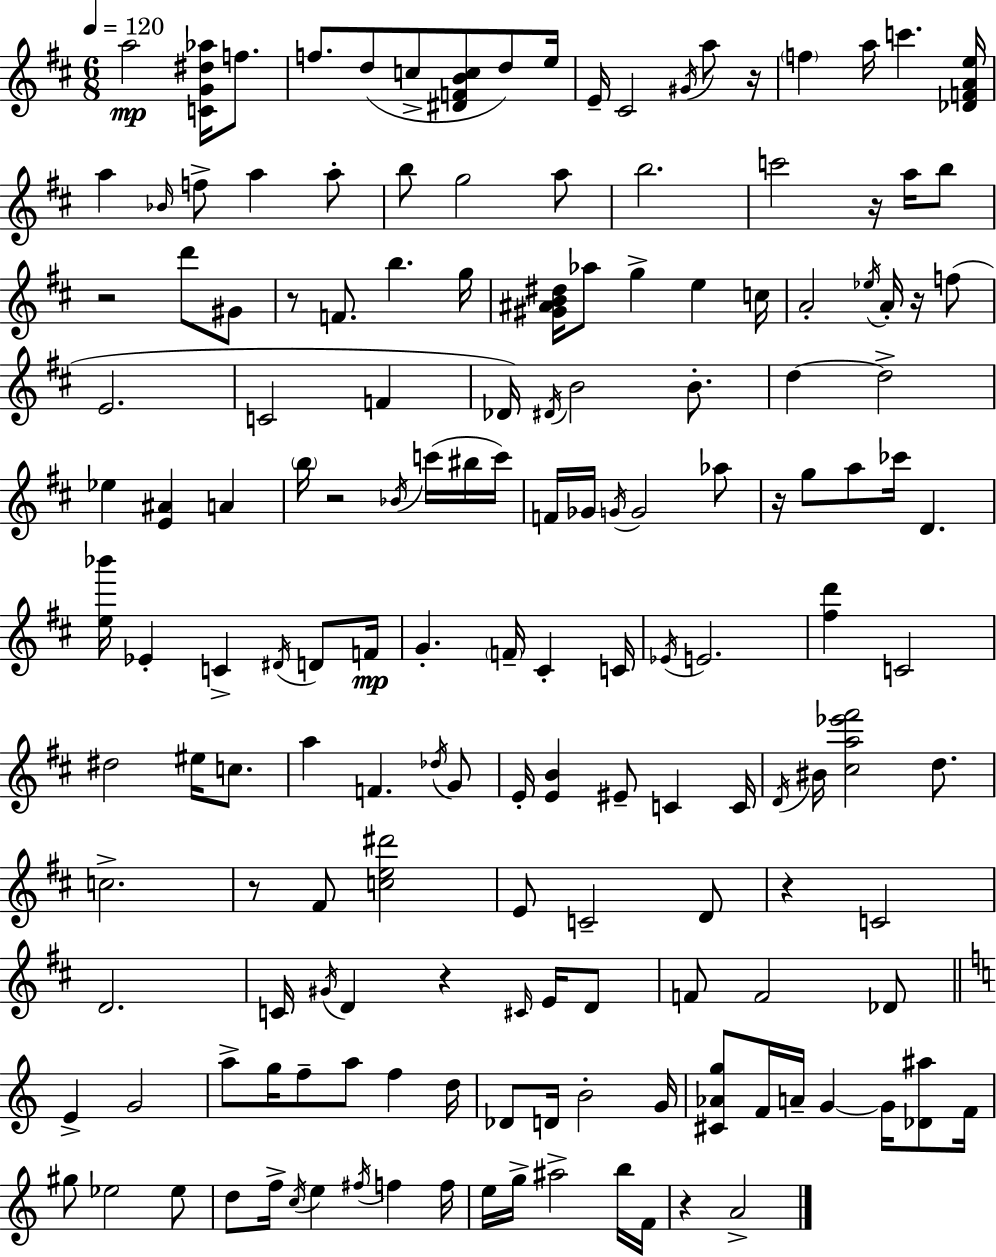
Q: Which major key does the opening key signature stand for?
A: D major